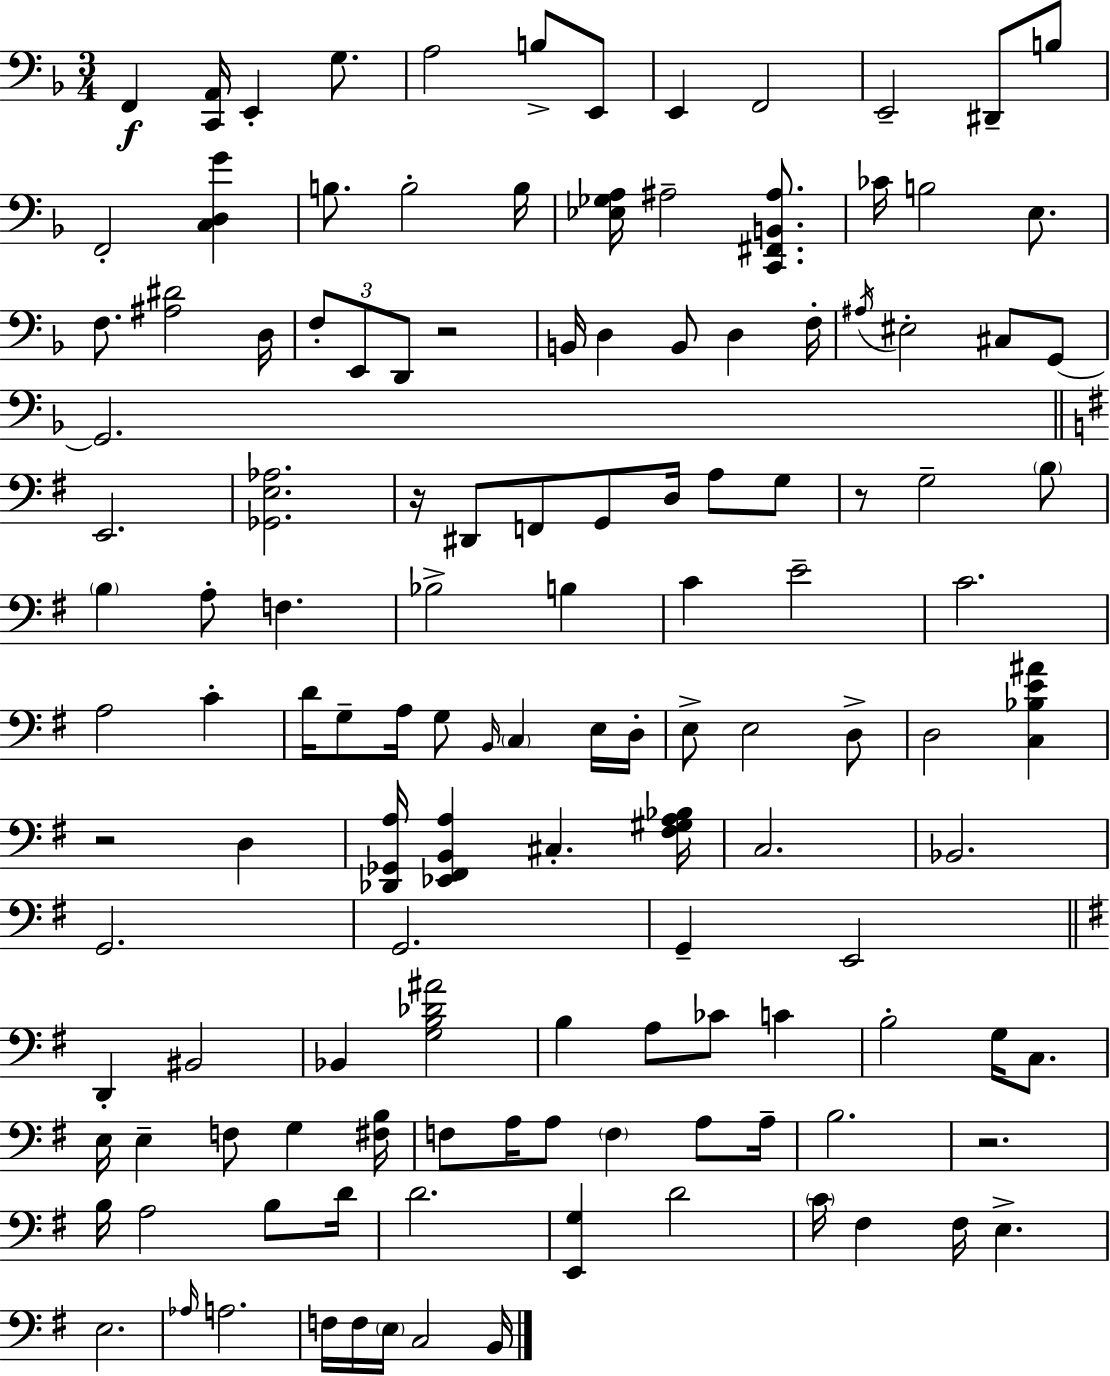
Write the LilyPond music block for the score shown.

{
  \clef bass
  \numericTimeSignature
  \time 3/4
  \key f \major
  f,4\f <c, a,>16 e,4-. g8. | a2 b8-> e,8 | e,4 f,2 | e,2-- dis,8-- b8 | \break f,2-. <c d g'>4 | b8. b2-. b16 | <ees ges a>16 ais2-- <c, fis, b, ais>8. | ces'16 b2 e8. | \break f8. <ais dis'>2 d16 | \tuplet 3/2 { f8-. e,8 d,8 } r2 | b,16 d4 b,8 d4 f16-. | \acciaccatura { ais16 } eis2-. cis8 g,8~ | \break g,2. | \bar "||" \break \key e \minor e,2. | <ges, e aes>2. | r16 dis,8 f,8 g,8 d16 a8 g8 | r8 g2-- \parenthesize b8 | \break \parenthesize b4 a8-. f4. | bes2-> b4 | c'4 e'2-- | c'2. | \break a2 c'4-. | d'16 g8-- a16 g8 \grace { b,16 } \parenthesize c4 e16 d16-. | e8-> e2 d8-> | d2 <c bes e' ais'>4 | \break r2 d4 | <des, ges, a>16 <ees, fis, b, a>4 cis4.-. <fis gis a bes>16 | c2. | bes,2. | \break g,2. | g,2. | g,4-- e,2 | \bar "||" \break \key e \minor d,4-. bis,2 | bes,4 <g b des' ais'>2 | b4 a8 ces'8 c'4 | b2-. g16 c8. | \break e16 e4-- f8 g4 <fis b>16 | f8 a16 a8 \parenthesize f4 a8 a16-- | b2. | r2. | \break b16 a2 b8 d'16 | d'2. | <e, g>4 d'2 | \parenthesize c'16 fis4 fis16 e4.-> | \break e2. | \grace { aes16 } a2. | f16 f16 \parenthesize e16 c2 b,16 | \bar "|."
}